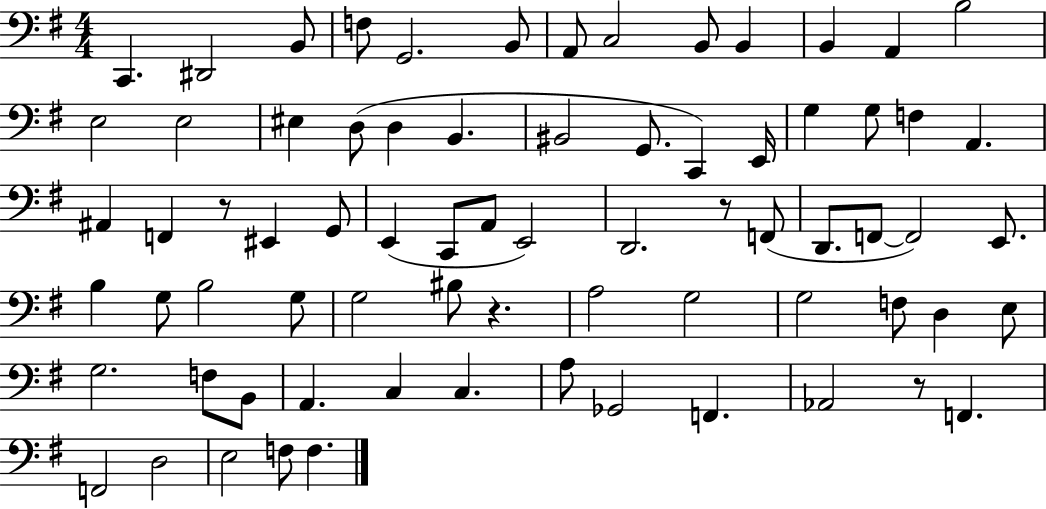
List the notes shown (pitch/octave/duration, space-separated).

C2/q. D#2/h B2/e F3/e G2/h. B2/e A2/e C3/h B2/e B2/q B2/q A2/q B3/h E3/h E3/h E#3/q D3/e D3/q B2/q. B#2/h G2/e. C2/q E2/s G3/q G3/e F3/q A2/q. A#2/q F2/q R/e E#2/q G2/e E2/q C2/e A2/e E2/h D2/h. R/e F2/e D2/e. F2/e F2/h E2/e. B3/q G3/e B3/h G3/e G3/h B#3/e R/q. A3/h G3/h G3/h F3/e D3/q E3/e G3/h. F3/e B2/e A2/q. C3/q C3/q. A3/e Gb2/h F2/q. Ab2/h R/e F2/q. F2/h D3/h E3/h F3/e F3/q.